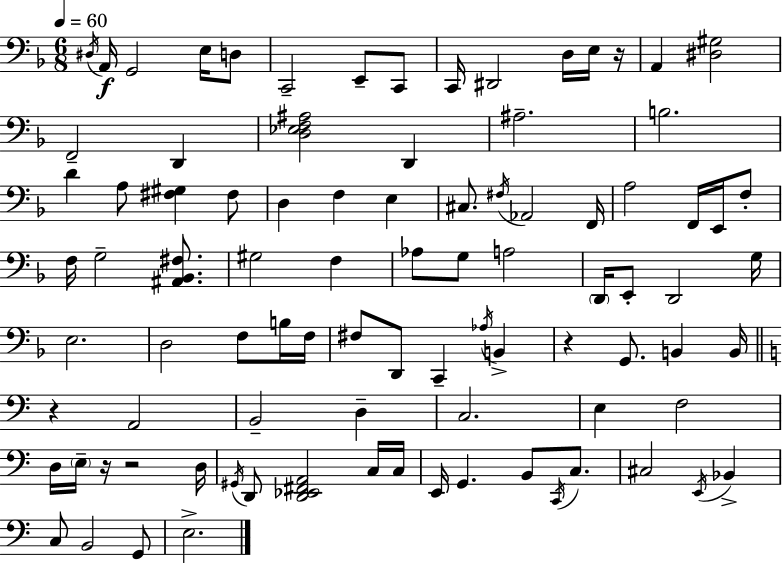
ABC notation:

X:1
T:
M:6/8
L:1/8
Q:1/4=60
K:Dm clef=bass
{/^D,/2} !f!A,,/2 G,,4 E,/2 =D, | !tenuto!C,,4 !tenuto!E,, C,, | C,,/2 ^D,,4 =D,/2 E,/2 z/2 | A,,2 [^D,^G,]4 |
!tenuto!F,,4 D,,2 | [D,_E,F,^A,]4 D,,2 | !tenuto!^A,6 | =B,6 |
D2 A, [^F,^G,]2 ^F, | D,2 F,2 E,2 | ^C,3/2 {/^F,/2} _A,,4 =F,,/2 | A,4 F,,/2 E,,/2 .F, |
F,/2 !tenuto!G,4 [^A,,B,,^F,]3/2 | ^G,4 F,2 | _A, G, =A,4 | D,,/2 .E,, D,,4 G,/2 |
E,6 | D,4 F, =B,/2 F,/2 | ^F, D,, !tenuto!C,,2 {/_A,/2} !accent!=B,,2 | z2 G,,3/2 =B,,2 =B,,/2 ||
K:C clef=bass
z2 A,,4 | !tenuto!B,,4 !tenuto!D,2 | C,6 | E,2 F,4 |
D,/2 !tenuto!E,/2 z/2 z4 D,/2 | {/^G,,/2} D,, [D,,_E,,^F,,A,,]4 C,/2 C,/2 | E,,/2 G,,3 B,, {/C,,/2} C,3/2 | ^C,4 {/E,,/2} !accent!_B,,2 |
C, B,,4 G,, | !accent!E,6 |]